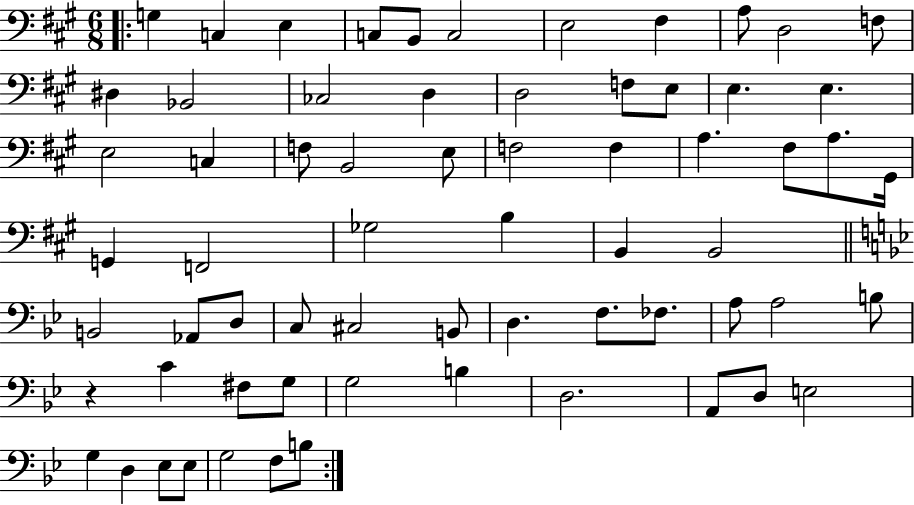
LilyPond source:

{
  \clef bass
  \numericTimeSignature
  \time 6/8
  \key a \major
  \repeat volta 2 { \bar ".|:" g4 c4 e4 | c8 b,8 c2 | e2 fis4 | a8 d2 f8 | \break dis4 bes,2 | ces2 d4 | d2 f8 e8 | e4. e4. | \break e2 c4 | f8 b,2 e8 | f2 f4 | a4. fis8 a8. gis,16 | \break g,4 f,2 | ges2 b4 | b,4 b,2 | \bar "||" \break \key bes \major b,2 aes,8 d8 | c8 cis2 b,8 | d4. f8. fes8. | a8 a2 b8 | \break r4 c'4 fis8 g8 | g2 b4 | d2. | a,8 d8 e2 | \break g4 d4 ees8 ees8 | g2 f8 b8 | }
}